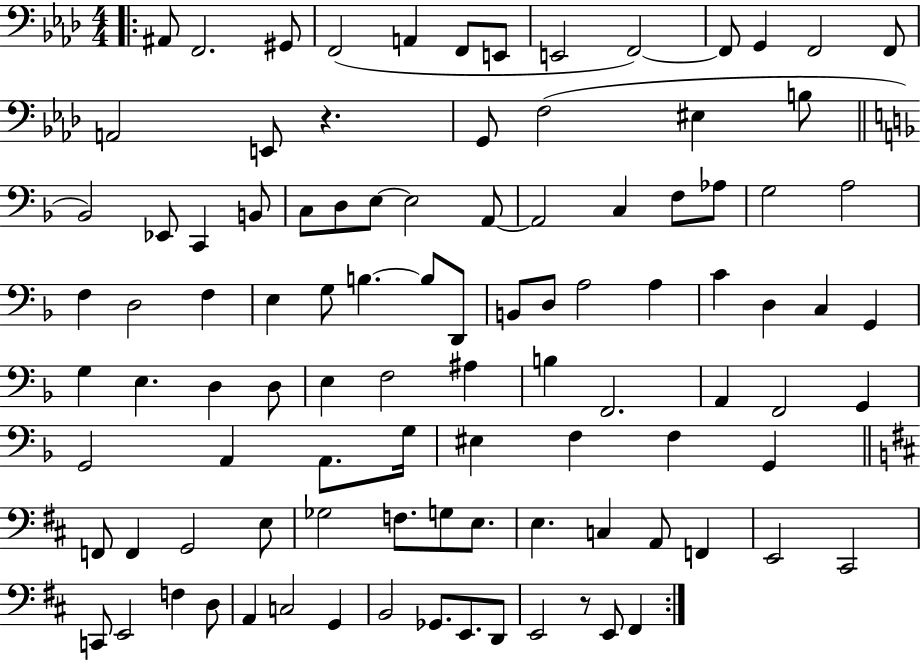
A#2/e F2/h. G#2/e F2/h A2/q F2/e E2/e E2/h F2/h F2/e G2/q F2/h F2/e A2/h E2/e R/q. G2/e F3/h E#3/q B3/e Bb2/h Eb2/e C2/q B2/e C3/e D3/e E3/e E3/h A2/e A2/h C3/q F3/e Ab3/e G3/h A3/h F3/q D3/h F3/q E3/q G3/e B3/q. B3/e D2/e B2/e D3/e A3/h A3/q C4/q D3/q C3/q G2/q G3/q E3/q. D3/q D3/e E3/q F3/h A#3/q B3/q F2/h. A2/q F2/h G2/q G2/h A2/q A2/e. G3/s E#3/q F3/q F3/q G2/q F2/e F2/q G2/h E3/e Gb3/h F3/e. G3/e E3/e. E3/q. C3/q A2/e F2/q E2/h C#2/h C2/e E2/h F3/q D3/e A2/q C3/h G2/q B2/h Gb2/e. E2/e. D2/e E2/h R/e E2/e F#2/q